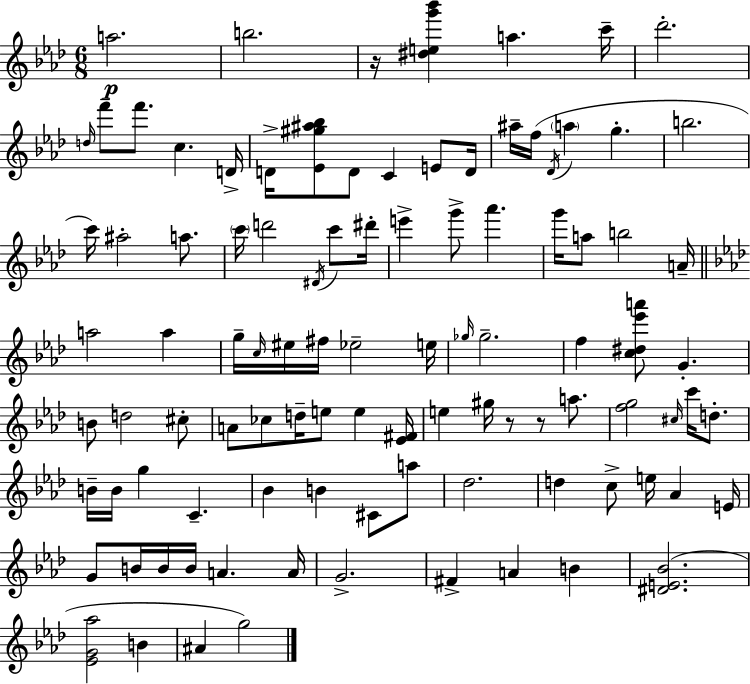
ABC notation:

X:1
T:
M:6/8
L:1/8
K:Fm
!p!=a6 | =b6 | z/2 [^d=eg'b']2 =a3 !tenuto!c'/2 | .d'6 |
{=d/2} !tenuto!f' f'3/2 c3 !accent!=D/2 | !accent!=D/2 [E^g^ab] =D C2 =E =D/2 | !tenuto!^a/2 (f/2 {/D/2} =a2 .g3 | =b6 |
c'/2) .^a4 =a3/2 | c'/2 =d'4 {/^D/2} c' .^d'/2 | !accent!=e'2 !accent!g' a'3 | g'/2 =a =b4 !tenuto!=A/2 ||
K:Fm
=a4 =a2 | !tenuto!g/2 {c/2} ^e/2 ^f/2 !tenuto!_e4 =e/2 | {_g/2} !tenuto!_g6 | f2 [c^de'=a'] .G3 |
=B =d4 .^c | =A _c !tenuto!=d/2 =e =e2 [_E^F]/2 | =e2 ^g/2 z z =a3/2 | [fg]4 {^c/2} =c'/2 .=d3/2 |
!tenuto!=B/2 =B/2 g2 !tenuto!C3 | B2 =B2 ^C =a | d6 | =d2 !accent!c =e/2 A2 =E/2 |
G =B/2 =B/2 =B/2 =A3 =A/2 | !accent!G6 | !accent!^F2 =A2 =B2 | ([^D=EB]6 |
[EGa]4 =B2 | ^A2 g4) |]